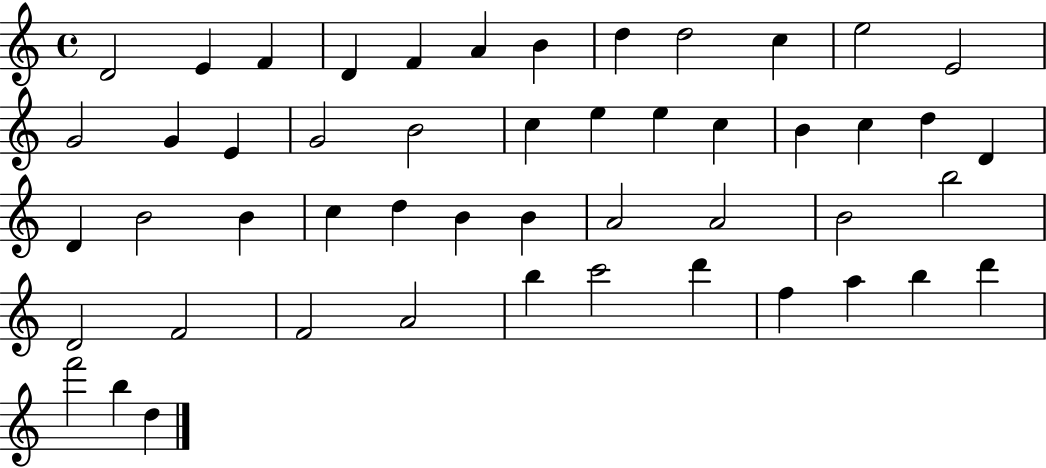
{
  \clef treble
  \time 4/4
  \defaultTimeSignature
  \key c \major
  d'2 e'4 f'4 | d'4 f'4 a'4 b'4 | d''4 d''2 c''4 | e''2 e'2 | \break g'2 g'4 e'4 | g'2 b'2 | c''4 e''4 e''4 c''4 | b'4 c''4 d''4 d'4 | \break d'4 b'2 b'4 | c''4 d''4 b'4 b'4 | a'2 a'2 | b'2 b''2 | \break d'2 f'2 | f'2 a'2 | b''4 c'''2 d'''4 | f''4 a''4 b''4 d'''4 | \break f'''2 b''4 d''4 | \bar "|."
}